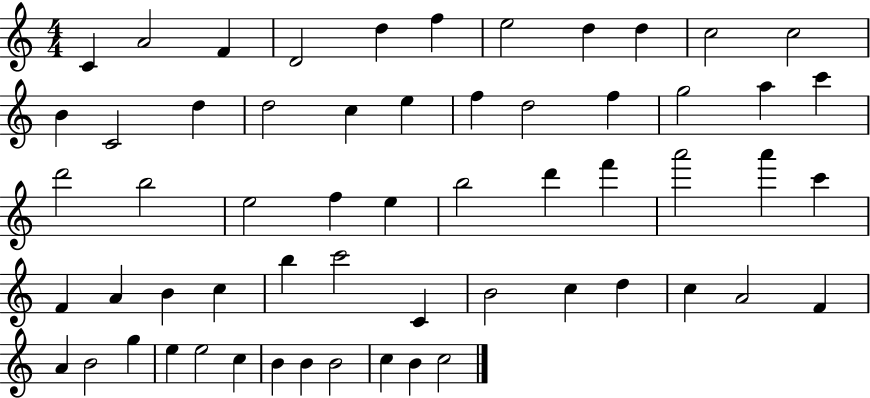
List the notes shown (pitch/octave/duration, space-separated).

C4/q A4/h F4/q D4/h D5/q F5/q E5/h D5/q D5/q C5/h C5/h B4/q C4/h D5/q D5/h C5/q E5/q F5/q D5/h F5/q G5/h A5/q C6/q D6/h B5/h E5/h F5/q E5/q B5/h D6/q F6/q A6/h A6/q C6/q F4/q A4/q B4/q C5/q B5/q C6/h C4/q B4/h C5/q D5/q C5/q A4/h F4/q A4/q B4/h G5/q E5/q E5/h C5/q B4/q B4/q B4/h C5/q B4/q C5/h